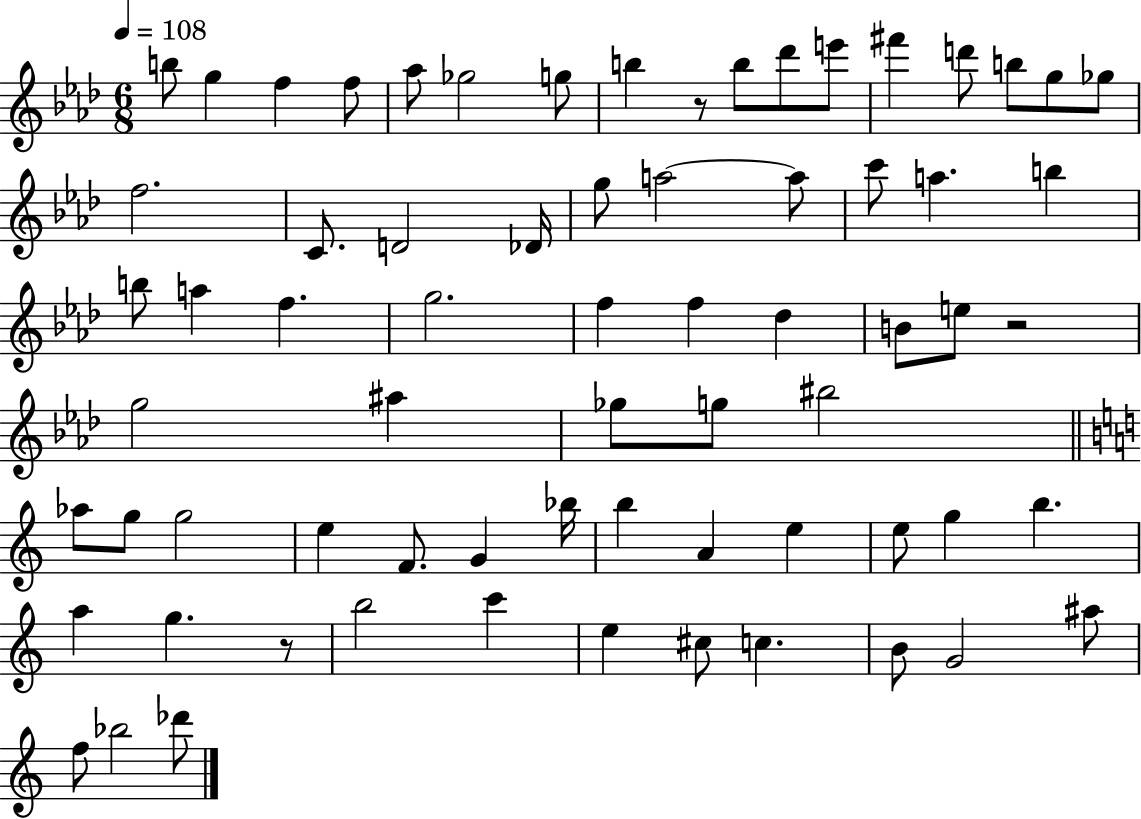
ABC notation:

X:1
T:
M:6/8
L:1/8
Q:1/4=108
K:Ab
=b g2 f2 f | a _g4 =g | =b2 z =b d' =e' | ^f'2 =d' =b g _g |
f6 | C3/2 =D4 _D/2 | g =a4- =a | c' =a3 =b2 |
=b =a2 f3 | g6 | f2 f2 d2 | =B =e z4 |
g4 ^a2 | _g =g ^b4 ||
K:Am
_a g g4 | e2 F3/2 G2 _b/2 | b2 A2 e2 | e g2 b3 |
a2 g3 z | b4 c'2 | e2 ^c =c3 | B G4 ^a |
f _b4 _d' |]